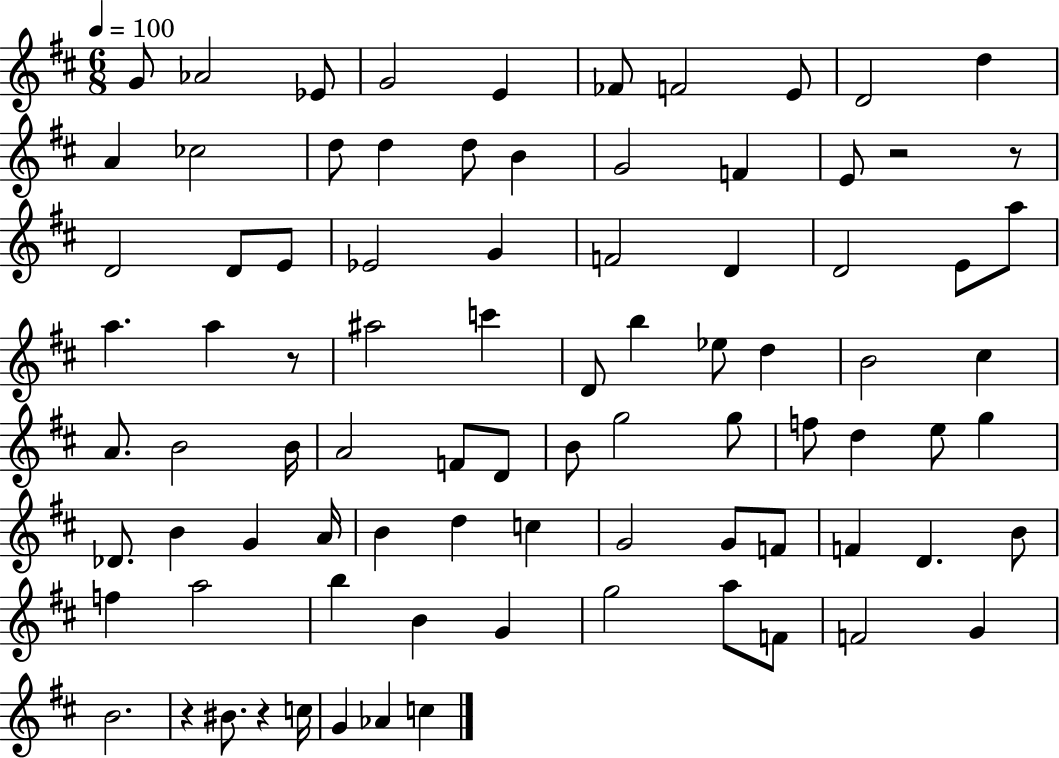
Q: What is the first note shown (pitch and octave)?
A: G4